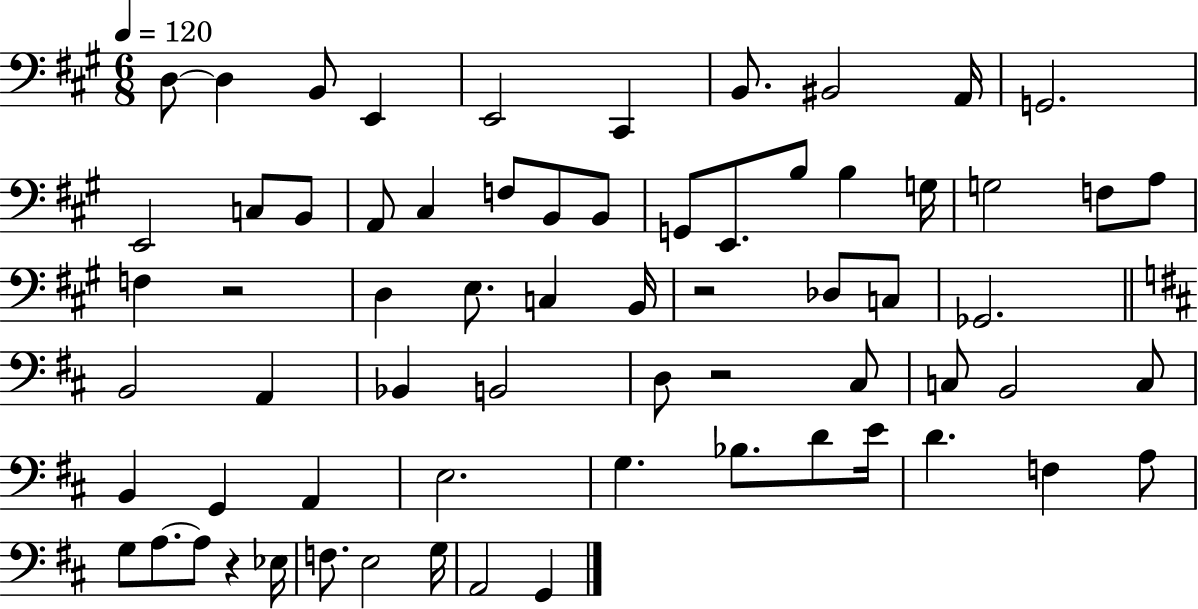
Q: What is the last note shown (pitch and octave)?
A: G2